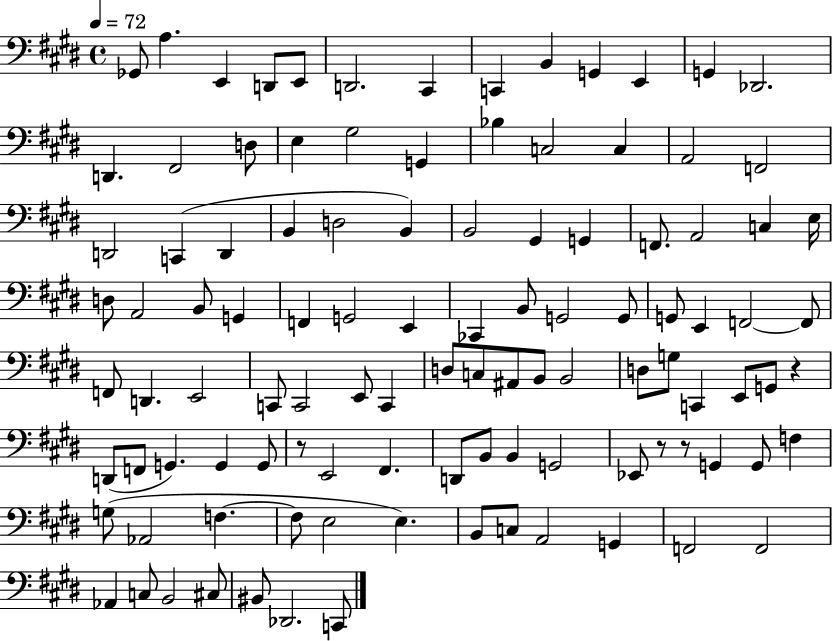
{
  \clef bass
  \time 4/4
  \defaultTimeSignature
  \key e \major
  \tempo 4 = 72
  ges,8 a4. e,4 d,8 e,8 | d,2. cis,4 | c,4 b,4 g,4 e,4 | g,4 des,2. | \break d,4. fis,2 d8 | e4 gis2 g,4 | bes4 c2 c4 | a,2 f,2 | \break d,2 c,4( d,4 | b,4 d2 b,4) | b,2 gis,4 g,4 | f,8. a,2 c4 e16 | \break d8 a,2 b,8 g,4 | f,4 g,2 e,4 | ces,4 b,8 g,2 g,8 | g,8 e,4 f,2~ f,8 | \break f,8 d,4. e,2 | c,8 c,2 e,8 c,4 | d8 c8 ais,8 b,8 b,2 | d8 g8 c,4 e,8 g,8 r4 | \break d,8( f,8 g,4.) g,4 g,8 | r8 e,2 fis,4. | d,8 b,8 b,4 g,2 | ees,8 r8 r8 g,4 g,8 f4 | \break g8( aes,2 f4.~ | f8 e2 e4.) | b,8 c8 a,2 g,4 | f,2 f,2 | \break aes,4 c8 b,2 cis8 | bis,8 des,2. c,8 | \bar "|."
}